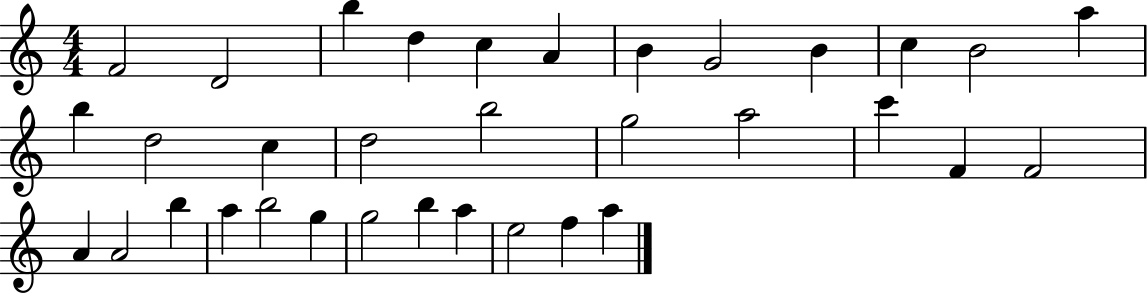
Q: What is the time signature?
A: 4/4